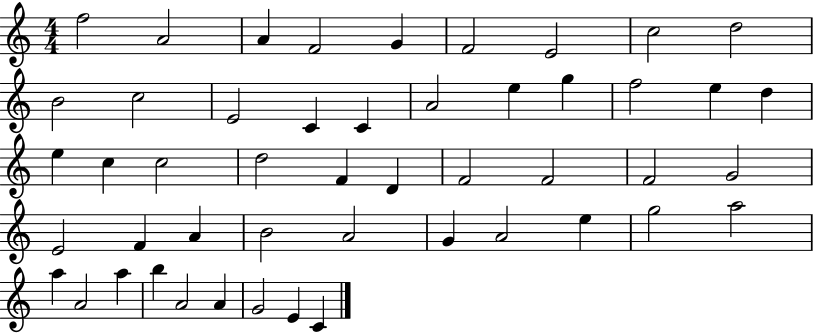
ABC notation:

X:1
T:
M:4/4
L:1/8
K:C
f4 A4 | A2 F4 G2 | F4 E4 | c4 d4 |
B4 c4 | E4 C2 C2 | A4 e2 g2 | f4 e2 d2 |
e2 c2 c4 | d4 F2 D2 | F4 F4 | F4 G4 |
E4 F2 A2 | B4 A4 | G2 A4 e2 | g4 a4 |
a2 A4 a2 | b2 A4 A2 | G4 E2 C2 |]